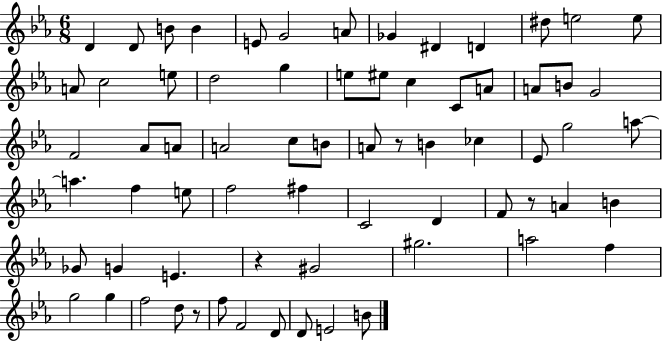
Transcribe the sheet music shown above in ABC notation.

X:1
T:
M:6/8
L:1/8
K:Eb
D2 D =B =B2 | =E G4 =A | _G2 ^D2 =D2 | ^d =e4 =e |
=A c4 =e | d4 g2 | =e ^e c2 C =A | =A =B G4 |
F4 A =A | =A4 c =B | =A z =B2 _c2 | E g4 =a- |
=a3 f2 =e | f4 ^f2 | C4 D2 | F z =A2 =B2 |
_G =G2 =E3 | z2 ^G4 | ^g6 | =a4 f2 |
g4 g2 | f4 d z | f F4 D | D =E4 =B |]